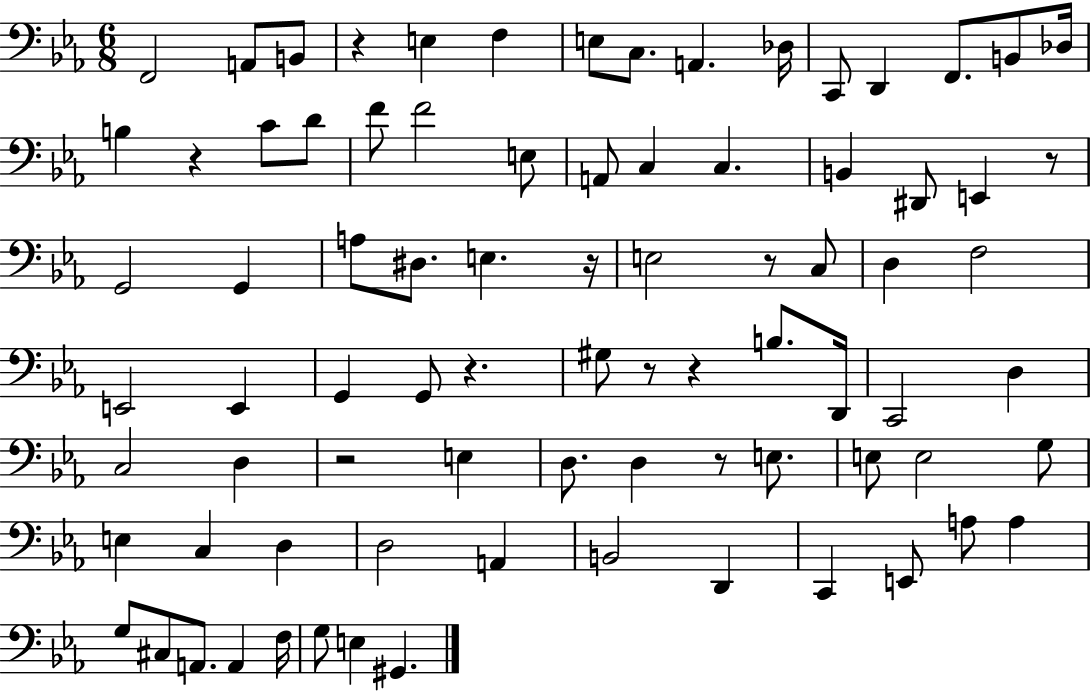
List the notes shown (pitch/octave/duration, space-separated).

F2/h A2/e B2/e R/q E3/q F3/q E3/e C3/e. A2/q. Db3/s C2/e D2/q F2/e. B2/e Db3/s B3/q R/q C4/e D4/e F4/e F4/h E3/e A2/e C3/q C3/q. B2/q D#2/e E2/q R/e G2/h G2/q A3/e D#3/e. E3/q. R/s E3/h R/e C3/e D3/q F3/h E2/h E2/q G2/q G2/e R/q. G#3/e R/e R/q B3/e. D2/s C2/h D3/q C3/h D3/q R/h E3/q D3/e. D3/q R/e E3/e. E3/e E3/h G3/e E3/q C3/q D3/q D3/h A2/q B2/h D2/q C2/q E2/e A3/e A3/q G3/e C#3/e A2/e. A2/q F3/s G3/e E3/q G#2/q.